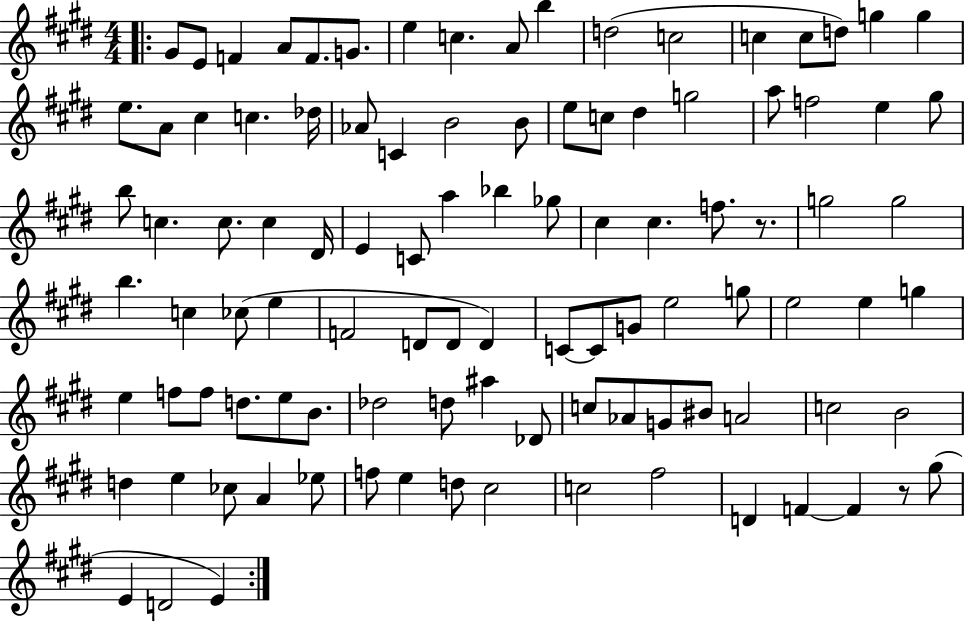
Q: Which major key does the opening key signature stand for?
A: E major